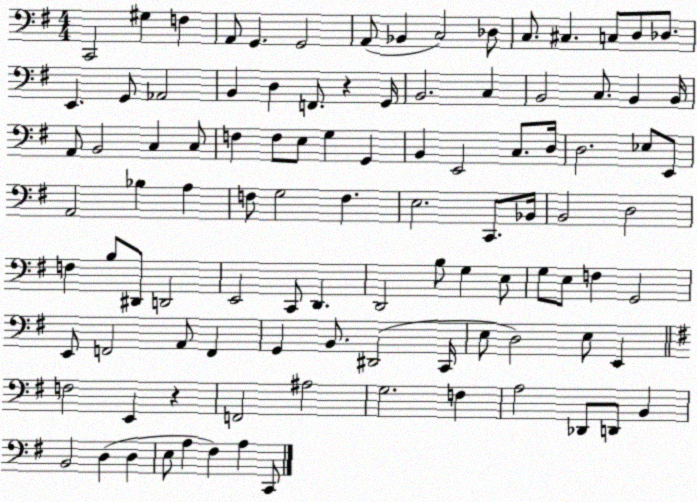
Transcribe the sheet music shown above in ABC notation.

X:1
T:
M:4/4
L:1/8
K:G clef=bass
C,,4 ^G,2 =F,2 | A,, G,,3 G,,4 | (A,, _B,,2 C,4) _D, | C,3/2 ^C,3 =C, D, _D,3/2 |
E,,3 G,, _A,,4 | B,,2 D,2 =F,,3/2 z2 G,,/2 | B,,6 C,2 | B,,4 C,3/2 B,,2 B,,/2 |
A,, B,,4 C,2 C, | =F,2 =F, E, G,2 G,,2 | B,,2 E,,4 C,3/2 D,/2 | D,6 _E, =E,, |
A,,4 _B,2 A,2 | =F, G,4 =F,3 | E,6 C,,3/2 _B,,/2 | B,,4 D,4 |
=F,2 B, ^D,, =D,,4 | E,,4 C,, D,,3 | D,,4 B, G,2 E, | G, E, =F,2 G,,4 |
E,, =F,,4 A,, =F,,2 | G,,2 B,,3/2 (^D,,4 C,,/2 | E, D,4) E, E,,2 ||
K:G clef=bass
=F,4 E,,2 z2 | =F,,4 ^A,4 | G,6 =F,2 | A,4 _D,, =D,, B,,2 |
B,,4 (D,2 D,2 | E, A,2 F,2) A,2 C,, |]